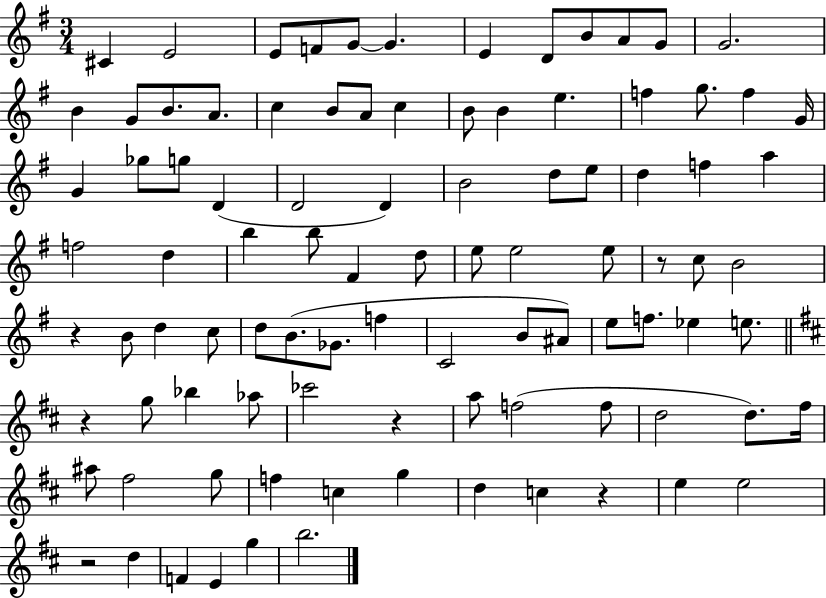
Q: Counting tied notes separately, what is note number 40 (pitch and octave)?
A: F5